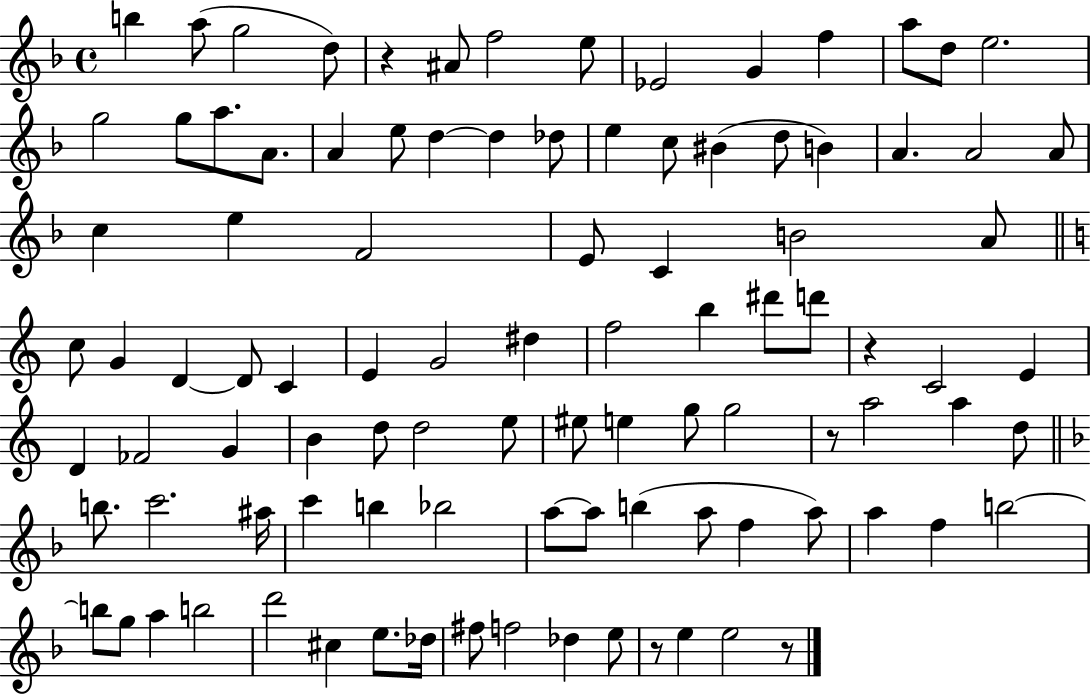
B5/q A5/e G5/h D5/e R/q A#4/e F5/h E5/e Eb4/h G4/q F5/q A5/e D5/e E5/h. G5/h G5/e A5/e. A4/e. A4/q E5/e D5/q D5/q Db5/e E5/q C5/e B#4/q D5/e B4/q A4/q. A4/h A4/e C5/q E5/q F4/h E4/e C4/q B4/h A4/e C5/e G4/q D4/q D4/e C4/q E4/q G4/h D#5/q F5/h B5/q D#6/e D6/e R/q C4/h E4/q D4/q Fb4/h G4/q B4/q D5/e D5/h E5/e E#5/e E5/q G5/e G5/h R/e A5/h A5/q D5/e B5/e. C6/h. A#5/s C6/q B5/q Bb5/h A5/e A5/e B5/q A5/e F5/q A5/e A5/q F5/q B5/h B5/e G5/e A5/q B5/h D6/h C#5/q E5/e. Db5/s F#5/e F5/h Db5/q E5/e R/e E5/q E5/h R/e